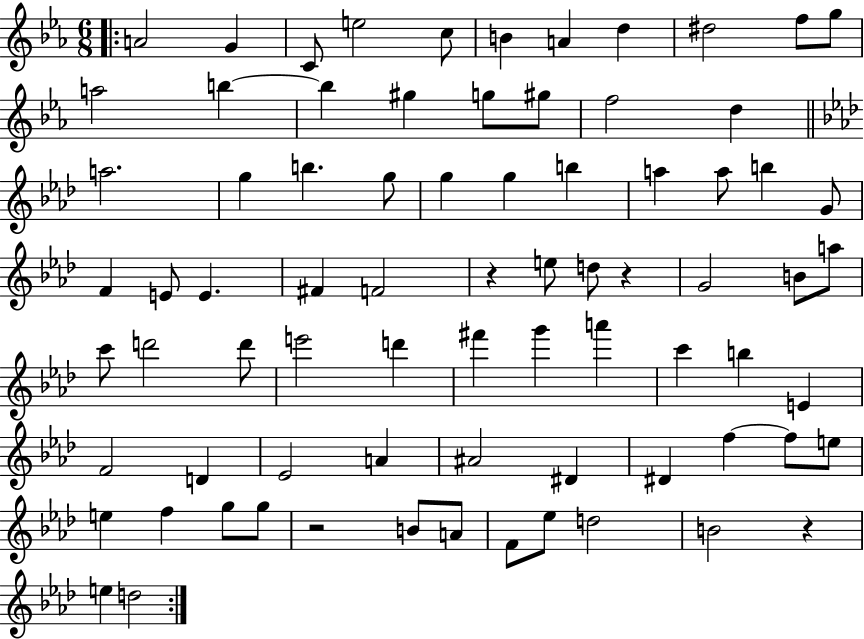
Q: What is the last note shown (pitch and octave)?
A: D5